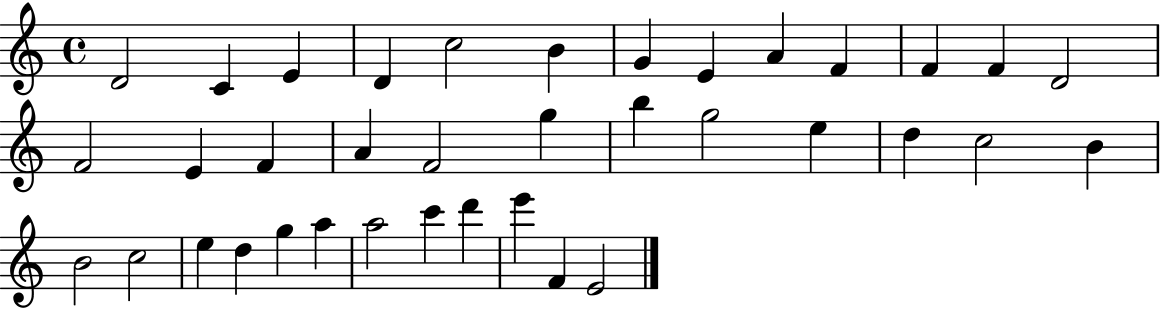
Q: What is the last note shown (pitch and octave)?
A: E4